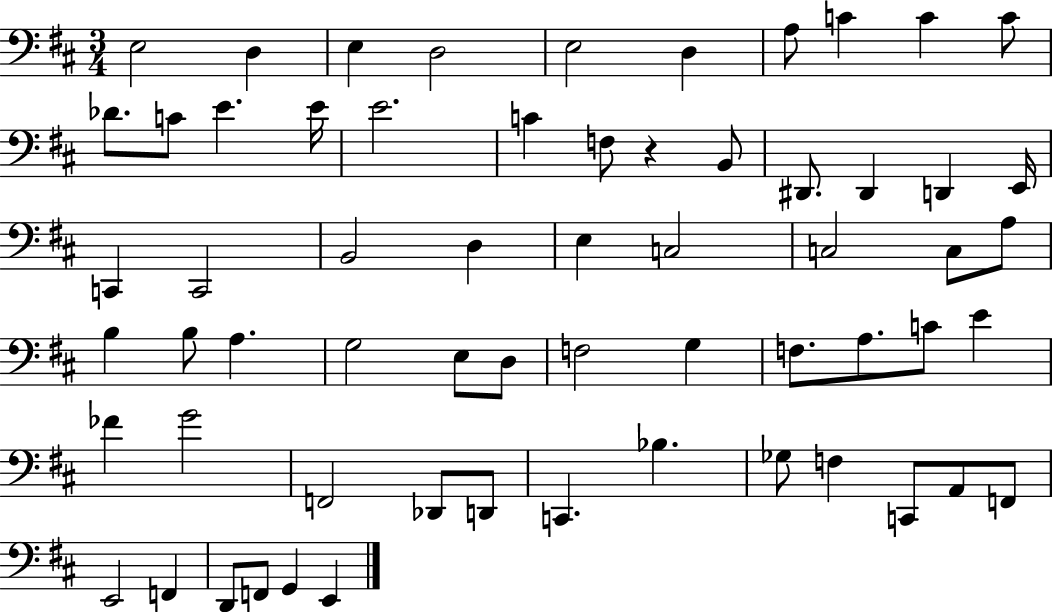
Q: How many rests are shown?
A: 1